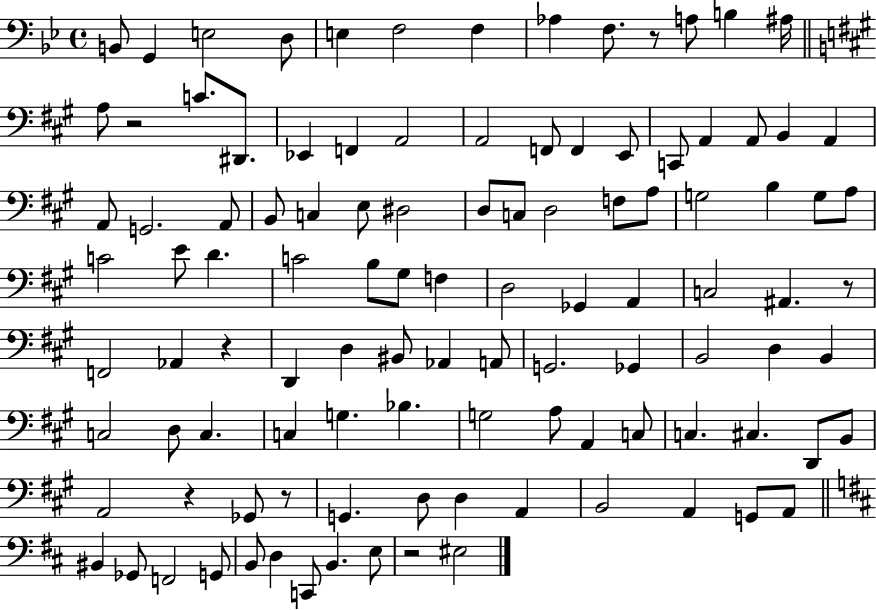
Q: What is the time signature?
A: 4/4